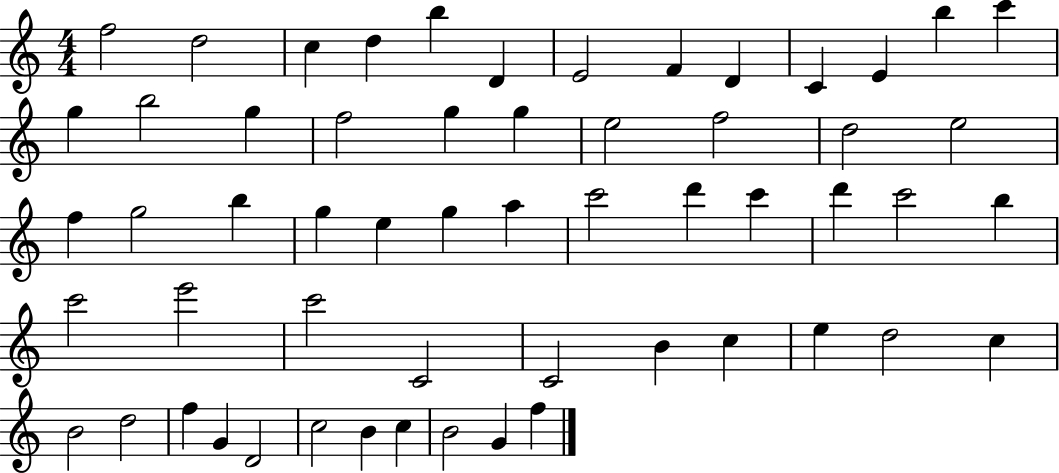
X:1
T:
M:4/4
L:1/8
K:C
f4 d4 | c2 d2 b2 D2 | E4 F2 D2 | C2 E2 b2 c'2 |
g2 b4 g2 | f4 g2 g2 | e4 f4 | d4 e4 |
f2 g4 b2 | g2 e2 g2 a2 | c'4 d'2 c'2 | d'2 c'4 b2 |
c'4 e'4 | c'4 C4 | C4 B2 c2 | e2 d4 c2 |
B4 d4 | f2 G2 D4 | c4 B2 c2 | B4 G2 f2 |]